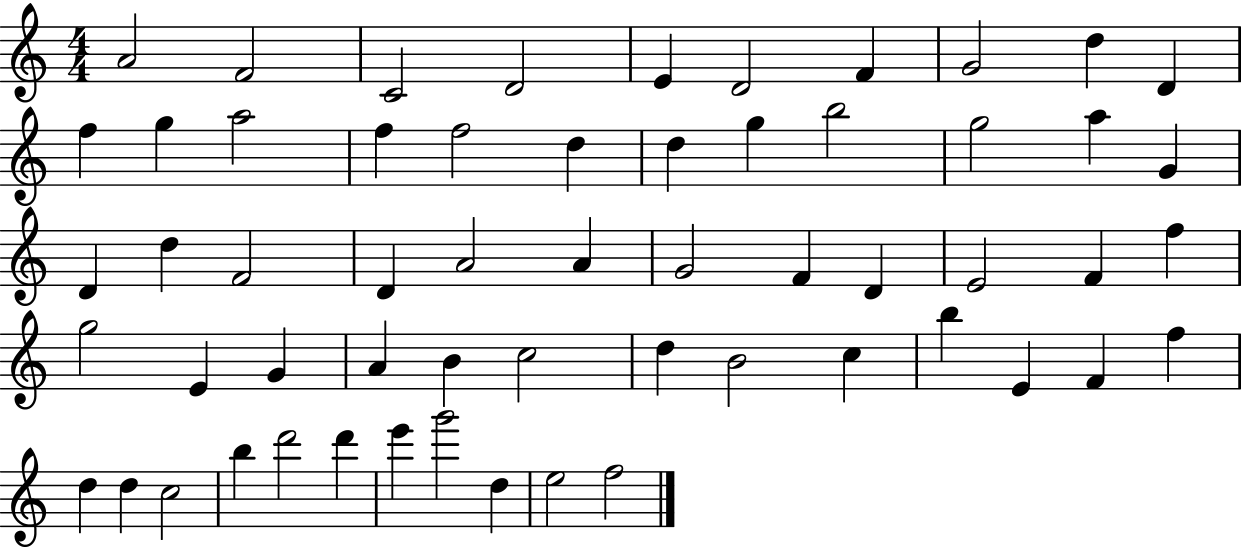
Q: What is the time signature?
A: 4/4